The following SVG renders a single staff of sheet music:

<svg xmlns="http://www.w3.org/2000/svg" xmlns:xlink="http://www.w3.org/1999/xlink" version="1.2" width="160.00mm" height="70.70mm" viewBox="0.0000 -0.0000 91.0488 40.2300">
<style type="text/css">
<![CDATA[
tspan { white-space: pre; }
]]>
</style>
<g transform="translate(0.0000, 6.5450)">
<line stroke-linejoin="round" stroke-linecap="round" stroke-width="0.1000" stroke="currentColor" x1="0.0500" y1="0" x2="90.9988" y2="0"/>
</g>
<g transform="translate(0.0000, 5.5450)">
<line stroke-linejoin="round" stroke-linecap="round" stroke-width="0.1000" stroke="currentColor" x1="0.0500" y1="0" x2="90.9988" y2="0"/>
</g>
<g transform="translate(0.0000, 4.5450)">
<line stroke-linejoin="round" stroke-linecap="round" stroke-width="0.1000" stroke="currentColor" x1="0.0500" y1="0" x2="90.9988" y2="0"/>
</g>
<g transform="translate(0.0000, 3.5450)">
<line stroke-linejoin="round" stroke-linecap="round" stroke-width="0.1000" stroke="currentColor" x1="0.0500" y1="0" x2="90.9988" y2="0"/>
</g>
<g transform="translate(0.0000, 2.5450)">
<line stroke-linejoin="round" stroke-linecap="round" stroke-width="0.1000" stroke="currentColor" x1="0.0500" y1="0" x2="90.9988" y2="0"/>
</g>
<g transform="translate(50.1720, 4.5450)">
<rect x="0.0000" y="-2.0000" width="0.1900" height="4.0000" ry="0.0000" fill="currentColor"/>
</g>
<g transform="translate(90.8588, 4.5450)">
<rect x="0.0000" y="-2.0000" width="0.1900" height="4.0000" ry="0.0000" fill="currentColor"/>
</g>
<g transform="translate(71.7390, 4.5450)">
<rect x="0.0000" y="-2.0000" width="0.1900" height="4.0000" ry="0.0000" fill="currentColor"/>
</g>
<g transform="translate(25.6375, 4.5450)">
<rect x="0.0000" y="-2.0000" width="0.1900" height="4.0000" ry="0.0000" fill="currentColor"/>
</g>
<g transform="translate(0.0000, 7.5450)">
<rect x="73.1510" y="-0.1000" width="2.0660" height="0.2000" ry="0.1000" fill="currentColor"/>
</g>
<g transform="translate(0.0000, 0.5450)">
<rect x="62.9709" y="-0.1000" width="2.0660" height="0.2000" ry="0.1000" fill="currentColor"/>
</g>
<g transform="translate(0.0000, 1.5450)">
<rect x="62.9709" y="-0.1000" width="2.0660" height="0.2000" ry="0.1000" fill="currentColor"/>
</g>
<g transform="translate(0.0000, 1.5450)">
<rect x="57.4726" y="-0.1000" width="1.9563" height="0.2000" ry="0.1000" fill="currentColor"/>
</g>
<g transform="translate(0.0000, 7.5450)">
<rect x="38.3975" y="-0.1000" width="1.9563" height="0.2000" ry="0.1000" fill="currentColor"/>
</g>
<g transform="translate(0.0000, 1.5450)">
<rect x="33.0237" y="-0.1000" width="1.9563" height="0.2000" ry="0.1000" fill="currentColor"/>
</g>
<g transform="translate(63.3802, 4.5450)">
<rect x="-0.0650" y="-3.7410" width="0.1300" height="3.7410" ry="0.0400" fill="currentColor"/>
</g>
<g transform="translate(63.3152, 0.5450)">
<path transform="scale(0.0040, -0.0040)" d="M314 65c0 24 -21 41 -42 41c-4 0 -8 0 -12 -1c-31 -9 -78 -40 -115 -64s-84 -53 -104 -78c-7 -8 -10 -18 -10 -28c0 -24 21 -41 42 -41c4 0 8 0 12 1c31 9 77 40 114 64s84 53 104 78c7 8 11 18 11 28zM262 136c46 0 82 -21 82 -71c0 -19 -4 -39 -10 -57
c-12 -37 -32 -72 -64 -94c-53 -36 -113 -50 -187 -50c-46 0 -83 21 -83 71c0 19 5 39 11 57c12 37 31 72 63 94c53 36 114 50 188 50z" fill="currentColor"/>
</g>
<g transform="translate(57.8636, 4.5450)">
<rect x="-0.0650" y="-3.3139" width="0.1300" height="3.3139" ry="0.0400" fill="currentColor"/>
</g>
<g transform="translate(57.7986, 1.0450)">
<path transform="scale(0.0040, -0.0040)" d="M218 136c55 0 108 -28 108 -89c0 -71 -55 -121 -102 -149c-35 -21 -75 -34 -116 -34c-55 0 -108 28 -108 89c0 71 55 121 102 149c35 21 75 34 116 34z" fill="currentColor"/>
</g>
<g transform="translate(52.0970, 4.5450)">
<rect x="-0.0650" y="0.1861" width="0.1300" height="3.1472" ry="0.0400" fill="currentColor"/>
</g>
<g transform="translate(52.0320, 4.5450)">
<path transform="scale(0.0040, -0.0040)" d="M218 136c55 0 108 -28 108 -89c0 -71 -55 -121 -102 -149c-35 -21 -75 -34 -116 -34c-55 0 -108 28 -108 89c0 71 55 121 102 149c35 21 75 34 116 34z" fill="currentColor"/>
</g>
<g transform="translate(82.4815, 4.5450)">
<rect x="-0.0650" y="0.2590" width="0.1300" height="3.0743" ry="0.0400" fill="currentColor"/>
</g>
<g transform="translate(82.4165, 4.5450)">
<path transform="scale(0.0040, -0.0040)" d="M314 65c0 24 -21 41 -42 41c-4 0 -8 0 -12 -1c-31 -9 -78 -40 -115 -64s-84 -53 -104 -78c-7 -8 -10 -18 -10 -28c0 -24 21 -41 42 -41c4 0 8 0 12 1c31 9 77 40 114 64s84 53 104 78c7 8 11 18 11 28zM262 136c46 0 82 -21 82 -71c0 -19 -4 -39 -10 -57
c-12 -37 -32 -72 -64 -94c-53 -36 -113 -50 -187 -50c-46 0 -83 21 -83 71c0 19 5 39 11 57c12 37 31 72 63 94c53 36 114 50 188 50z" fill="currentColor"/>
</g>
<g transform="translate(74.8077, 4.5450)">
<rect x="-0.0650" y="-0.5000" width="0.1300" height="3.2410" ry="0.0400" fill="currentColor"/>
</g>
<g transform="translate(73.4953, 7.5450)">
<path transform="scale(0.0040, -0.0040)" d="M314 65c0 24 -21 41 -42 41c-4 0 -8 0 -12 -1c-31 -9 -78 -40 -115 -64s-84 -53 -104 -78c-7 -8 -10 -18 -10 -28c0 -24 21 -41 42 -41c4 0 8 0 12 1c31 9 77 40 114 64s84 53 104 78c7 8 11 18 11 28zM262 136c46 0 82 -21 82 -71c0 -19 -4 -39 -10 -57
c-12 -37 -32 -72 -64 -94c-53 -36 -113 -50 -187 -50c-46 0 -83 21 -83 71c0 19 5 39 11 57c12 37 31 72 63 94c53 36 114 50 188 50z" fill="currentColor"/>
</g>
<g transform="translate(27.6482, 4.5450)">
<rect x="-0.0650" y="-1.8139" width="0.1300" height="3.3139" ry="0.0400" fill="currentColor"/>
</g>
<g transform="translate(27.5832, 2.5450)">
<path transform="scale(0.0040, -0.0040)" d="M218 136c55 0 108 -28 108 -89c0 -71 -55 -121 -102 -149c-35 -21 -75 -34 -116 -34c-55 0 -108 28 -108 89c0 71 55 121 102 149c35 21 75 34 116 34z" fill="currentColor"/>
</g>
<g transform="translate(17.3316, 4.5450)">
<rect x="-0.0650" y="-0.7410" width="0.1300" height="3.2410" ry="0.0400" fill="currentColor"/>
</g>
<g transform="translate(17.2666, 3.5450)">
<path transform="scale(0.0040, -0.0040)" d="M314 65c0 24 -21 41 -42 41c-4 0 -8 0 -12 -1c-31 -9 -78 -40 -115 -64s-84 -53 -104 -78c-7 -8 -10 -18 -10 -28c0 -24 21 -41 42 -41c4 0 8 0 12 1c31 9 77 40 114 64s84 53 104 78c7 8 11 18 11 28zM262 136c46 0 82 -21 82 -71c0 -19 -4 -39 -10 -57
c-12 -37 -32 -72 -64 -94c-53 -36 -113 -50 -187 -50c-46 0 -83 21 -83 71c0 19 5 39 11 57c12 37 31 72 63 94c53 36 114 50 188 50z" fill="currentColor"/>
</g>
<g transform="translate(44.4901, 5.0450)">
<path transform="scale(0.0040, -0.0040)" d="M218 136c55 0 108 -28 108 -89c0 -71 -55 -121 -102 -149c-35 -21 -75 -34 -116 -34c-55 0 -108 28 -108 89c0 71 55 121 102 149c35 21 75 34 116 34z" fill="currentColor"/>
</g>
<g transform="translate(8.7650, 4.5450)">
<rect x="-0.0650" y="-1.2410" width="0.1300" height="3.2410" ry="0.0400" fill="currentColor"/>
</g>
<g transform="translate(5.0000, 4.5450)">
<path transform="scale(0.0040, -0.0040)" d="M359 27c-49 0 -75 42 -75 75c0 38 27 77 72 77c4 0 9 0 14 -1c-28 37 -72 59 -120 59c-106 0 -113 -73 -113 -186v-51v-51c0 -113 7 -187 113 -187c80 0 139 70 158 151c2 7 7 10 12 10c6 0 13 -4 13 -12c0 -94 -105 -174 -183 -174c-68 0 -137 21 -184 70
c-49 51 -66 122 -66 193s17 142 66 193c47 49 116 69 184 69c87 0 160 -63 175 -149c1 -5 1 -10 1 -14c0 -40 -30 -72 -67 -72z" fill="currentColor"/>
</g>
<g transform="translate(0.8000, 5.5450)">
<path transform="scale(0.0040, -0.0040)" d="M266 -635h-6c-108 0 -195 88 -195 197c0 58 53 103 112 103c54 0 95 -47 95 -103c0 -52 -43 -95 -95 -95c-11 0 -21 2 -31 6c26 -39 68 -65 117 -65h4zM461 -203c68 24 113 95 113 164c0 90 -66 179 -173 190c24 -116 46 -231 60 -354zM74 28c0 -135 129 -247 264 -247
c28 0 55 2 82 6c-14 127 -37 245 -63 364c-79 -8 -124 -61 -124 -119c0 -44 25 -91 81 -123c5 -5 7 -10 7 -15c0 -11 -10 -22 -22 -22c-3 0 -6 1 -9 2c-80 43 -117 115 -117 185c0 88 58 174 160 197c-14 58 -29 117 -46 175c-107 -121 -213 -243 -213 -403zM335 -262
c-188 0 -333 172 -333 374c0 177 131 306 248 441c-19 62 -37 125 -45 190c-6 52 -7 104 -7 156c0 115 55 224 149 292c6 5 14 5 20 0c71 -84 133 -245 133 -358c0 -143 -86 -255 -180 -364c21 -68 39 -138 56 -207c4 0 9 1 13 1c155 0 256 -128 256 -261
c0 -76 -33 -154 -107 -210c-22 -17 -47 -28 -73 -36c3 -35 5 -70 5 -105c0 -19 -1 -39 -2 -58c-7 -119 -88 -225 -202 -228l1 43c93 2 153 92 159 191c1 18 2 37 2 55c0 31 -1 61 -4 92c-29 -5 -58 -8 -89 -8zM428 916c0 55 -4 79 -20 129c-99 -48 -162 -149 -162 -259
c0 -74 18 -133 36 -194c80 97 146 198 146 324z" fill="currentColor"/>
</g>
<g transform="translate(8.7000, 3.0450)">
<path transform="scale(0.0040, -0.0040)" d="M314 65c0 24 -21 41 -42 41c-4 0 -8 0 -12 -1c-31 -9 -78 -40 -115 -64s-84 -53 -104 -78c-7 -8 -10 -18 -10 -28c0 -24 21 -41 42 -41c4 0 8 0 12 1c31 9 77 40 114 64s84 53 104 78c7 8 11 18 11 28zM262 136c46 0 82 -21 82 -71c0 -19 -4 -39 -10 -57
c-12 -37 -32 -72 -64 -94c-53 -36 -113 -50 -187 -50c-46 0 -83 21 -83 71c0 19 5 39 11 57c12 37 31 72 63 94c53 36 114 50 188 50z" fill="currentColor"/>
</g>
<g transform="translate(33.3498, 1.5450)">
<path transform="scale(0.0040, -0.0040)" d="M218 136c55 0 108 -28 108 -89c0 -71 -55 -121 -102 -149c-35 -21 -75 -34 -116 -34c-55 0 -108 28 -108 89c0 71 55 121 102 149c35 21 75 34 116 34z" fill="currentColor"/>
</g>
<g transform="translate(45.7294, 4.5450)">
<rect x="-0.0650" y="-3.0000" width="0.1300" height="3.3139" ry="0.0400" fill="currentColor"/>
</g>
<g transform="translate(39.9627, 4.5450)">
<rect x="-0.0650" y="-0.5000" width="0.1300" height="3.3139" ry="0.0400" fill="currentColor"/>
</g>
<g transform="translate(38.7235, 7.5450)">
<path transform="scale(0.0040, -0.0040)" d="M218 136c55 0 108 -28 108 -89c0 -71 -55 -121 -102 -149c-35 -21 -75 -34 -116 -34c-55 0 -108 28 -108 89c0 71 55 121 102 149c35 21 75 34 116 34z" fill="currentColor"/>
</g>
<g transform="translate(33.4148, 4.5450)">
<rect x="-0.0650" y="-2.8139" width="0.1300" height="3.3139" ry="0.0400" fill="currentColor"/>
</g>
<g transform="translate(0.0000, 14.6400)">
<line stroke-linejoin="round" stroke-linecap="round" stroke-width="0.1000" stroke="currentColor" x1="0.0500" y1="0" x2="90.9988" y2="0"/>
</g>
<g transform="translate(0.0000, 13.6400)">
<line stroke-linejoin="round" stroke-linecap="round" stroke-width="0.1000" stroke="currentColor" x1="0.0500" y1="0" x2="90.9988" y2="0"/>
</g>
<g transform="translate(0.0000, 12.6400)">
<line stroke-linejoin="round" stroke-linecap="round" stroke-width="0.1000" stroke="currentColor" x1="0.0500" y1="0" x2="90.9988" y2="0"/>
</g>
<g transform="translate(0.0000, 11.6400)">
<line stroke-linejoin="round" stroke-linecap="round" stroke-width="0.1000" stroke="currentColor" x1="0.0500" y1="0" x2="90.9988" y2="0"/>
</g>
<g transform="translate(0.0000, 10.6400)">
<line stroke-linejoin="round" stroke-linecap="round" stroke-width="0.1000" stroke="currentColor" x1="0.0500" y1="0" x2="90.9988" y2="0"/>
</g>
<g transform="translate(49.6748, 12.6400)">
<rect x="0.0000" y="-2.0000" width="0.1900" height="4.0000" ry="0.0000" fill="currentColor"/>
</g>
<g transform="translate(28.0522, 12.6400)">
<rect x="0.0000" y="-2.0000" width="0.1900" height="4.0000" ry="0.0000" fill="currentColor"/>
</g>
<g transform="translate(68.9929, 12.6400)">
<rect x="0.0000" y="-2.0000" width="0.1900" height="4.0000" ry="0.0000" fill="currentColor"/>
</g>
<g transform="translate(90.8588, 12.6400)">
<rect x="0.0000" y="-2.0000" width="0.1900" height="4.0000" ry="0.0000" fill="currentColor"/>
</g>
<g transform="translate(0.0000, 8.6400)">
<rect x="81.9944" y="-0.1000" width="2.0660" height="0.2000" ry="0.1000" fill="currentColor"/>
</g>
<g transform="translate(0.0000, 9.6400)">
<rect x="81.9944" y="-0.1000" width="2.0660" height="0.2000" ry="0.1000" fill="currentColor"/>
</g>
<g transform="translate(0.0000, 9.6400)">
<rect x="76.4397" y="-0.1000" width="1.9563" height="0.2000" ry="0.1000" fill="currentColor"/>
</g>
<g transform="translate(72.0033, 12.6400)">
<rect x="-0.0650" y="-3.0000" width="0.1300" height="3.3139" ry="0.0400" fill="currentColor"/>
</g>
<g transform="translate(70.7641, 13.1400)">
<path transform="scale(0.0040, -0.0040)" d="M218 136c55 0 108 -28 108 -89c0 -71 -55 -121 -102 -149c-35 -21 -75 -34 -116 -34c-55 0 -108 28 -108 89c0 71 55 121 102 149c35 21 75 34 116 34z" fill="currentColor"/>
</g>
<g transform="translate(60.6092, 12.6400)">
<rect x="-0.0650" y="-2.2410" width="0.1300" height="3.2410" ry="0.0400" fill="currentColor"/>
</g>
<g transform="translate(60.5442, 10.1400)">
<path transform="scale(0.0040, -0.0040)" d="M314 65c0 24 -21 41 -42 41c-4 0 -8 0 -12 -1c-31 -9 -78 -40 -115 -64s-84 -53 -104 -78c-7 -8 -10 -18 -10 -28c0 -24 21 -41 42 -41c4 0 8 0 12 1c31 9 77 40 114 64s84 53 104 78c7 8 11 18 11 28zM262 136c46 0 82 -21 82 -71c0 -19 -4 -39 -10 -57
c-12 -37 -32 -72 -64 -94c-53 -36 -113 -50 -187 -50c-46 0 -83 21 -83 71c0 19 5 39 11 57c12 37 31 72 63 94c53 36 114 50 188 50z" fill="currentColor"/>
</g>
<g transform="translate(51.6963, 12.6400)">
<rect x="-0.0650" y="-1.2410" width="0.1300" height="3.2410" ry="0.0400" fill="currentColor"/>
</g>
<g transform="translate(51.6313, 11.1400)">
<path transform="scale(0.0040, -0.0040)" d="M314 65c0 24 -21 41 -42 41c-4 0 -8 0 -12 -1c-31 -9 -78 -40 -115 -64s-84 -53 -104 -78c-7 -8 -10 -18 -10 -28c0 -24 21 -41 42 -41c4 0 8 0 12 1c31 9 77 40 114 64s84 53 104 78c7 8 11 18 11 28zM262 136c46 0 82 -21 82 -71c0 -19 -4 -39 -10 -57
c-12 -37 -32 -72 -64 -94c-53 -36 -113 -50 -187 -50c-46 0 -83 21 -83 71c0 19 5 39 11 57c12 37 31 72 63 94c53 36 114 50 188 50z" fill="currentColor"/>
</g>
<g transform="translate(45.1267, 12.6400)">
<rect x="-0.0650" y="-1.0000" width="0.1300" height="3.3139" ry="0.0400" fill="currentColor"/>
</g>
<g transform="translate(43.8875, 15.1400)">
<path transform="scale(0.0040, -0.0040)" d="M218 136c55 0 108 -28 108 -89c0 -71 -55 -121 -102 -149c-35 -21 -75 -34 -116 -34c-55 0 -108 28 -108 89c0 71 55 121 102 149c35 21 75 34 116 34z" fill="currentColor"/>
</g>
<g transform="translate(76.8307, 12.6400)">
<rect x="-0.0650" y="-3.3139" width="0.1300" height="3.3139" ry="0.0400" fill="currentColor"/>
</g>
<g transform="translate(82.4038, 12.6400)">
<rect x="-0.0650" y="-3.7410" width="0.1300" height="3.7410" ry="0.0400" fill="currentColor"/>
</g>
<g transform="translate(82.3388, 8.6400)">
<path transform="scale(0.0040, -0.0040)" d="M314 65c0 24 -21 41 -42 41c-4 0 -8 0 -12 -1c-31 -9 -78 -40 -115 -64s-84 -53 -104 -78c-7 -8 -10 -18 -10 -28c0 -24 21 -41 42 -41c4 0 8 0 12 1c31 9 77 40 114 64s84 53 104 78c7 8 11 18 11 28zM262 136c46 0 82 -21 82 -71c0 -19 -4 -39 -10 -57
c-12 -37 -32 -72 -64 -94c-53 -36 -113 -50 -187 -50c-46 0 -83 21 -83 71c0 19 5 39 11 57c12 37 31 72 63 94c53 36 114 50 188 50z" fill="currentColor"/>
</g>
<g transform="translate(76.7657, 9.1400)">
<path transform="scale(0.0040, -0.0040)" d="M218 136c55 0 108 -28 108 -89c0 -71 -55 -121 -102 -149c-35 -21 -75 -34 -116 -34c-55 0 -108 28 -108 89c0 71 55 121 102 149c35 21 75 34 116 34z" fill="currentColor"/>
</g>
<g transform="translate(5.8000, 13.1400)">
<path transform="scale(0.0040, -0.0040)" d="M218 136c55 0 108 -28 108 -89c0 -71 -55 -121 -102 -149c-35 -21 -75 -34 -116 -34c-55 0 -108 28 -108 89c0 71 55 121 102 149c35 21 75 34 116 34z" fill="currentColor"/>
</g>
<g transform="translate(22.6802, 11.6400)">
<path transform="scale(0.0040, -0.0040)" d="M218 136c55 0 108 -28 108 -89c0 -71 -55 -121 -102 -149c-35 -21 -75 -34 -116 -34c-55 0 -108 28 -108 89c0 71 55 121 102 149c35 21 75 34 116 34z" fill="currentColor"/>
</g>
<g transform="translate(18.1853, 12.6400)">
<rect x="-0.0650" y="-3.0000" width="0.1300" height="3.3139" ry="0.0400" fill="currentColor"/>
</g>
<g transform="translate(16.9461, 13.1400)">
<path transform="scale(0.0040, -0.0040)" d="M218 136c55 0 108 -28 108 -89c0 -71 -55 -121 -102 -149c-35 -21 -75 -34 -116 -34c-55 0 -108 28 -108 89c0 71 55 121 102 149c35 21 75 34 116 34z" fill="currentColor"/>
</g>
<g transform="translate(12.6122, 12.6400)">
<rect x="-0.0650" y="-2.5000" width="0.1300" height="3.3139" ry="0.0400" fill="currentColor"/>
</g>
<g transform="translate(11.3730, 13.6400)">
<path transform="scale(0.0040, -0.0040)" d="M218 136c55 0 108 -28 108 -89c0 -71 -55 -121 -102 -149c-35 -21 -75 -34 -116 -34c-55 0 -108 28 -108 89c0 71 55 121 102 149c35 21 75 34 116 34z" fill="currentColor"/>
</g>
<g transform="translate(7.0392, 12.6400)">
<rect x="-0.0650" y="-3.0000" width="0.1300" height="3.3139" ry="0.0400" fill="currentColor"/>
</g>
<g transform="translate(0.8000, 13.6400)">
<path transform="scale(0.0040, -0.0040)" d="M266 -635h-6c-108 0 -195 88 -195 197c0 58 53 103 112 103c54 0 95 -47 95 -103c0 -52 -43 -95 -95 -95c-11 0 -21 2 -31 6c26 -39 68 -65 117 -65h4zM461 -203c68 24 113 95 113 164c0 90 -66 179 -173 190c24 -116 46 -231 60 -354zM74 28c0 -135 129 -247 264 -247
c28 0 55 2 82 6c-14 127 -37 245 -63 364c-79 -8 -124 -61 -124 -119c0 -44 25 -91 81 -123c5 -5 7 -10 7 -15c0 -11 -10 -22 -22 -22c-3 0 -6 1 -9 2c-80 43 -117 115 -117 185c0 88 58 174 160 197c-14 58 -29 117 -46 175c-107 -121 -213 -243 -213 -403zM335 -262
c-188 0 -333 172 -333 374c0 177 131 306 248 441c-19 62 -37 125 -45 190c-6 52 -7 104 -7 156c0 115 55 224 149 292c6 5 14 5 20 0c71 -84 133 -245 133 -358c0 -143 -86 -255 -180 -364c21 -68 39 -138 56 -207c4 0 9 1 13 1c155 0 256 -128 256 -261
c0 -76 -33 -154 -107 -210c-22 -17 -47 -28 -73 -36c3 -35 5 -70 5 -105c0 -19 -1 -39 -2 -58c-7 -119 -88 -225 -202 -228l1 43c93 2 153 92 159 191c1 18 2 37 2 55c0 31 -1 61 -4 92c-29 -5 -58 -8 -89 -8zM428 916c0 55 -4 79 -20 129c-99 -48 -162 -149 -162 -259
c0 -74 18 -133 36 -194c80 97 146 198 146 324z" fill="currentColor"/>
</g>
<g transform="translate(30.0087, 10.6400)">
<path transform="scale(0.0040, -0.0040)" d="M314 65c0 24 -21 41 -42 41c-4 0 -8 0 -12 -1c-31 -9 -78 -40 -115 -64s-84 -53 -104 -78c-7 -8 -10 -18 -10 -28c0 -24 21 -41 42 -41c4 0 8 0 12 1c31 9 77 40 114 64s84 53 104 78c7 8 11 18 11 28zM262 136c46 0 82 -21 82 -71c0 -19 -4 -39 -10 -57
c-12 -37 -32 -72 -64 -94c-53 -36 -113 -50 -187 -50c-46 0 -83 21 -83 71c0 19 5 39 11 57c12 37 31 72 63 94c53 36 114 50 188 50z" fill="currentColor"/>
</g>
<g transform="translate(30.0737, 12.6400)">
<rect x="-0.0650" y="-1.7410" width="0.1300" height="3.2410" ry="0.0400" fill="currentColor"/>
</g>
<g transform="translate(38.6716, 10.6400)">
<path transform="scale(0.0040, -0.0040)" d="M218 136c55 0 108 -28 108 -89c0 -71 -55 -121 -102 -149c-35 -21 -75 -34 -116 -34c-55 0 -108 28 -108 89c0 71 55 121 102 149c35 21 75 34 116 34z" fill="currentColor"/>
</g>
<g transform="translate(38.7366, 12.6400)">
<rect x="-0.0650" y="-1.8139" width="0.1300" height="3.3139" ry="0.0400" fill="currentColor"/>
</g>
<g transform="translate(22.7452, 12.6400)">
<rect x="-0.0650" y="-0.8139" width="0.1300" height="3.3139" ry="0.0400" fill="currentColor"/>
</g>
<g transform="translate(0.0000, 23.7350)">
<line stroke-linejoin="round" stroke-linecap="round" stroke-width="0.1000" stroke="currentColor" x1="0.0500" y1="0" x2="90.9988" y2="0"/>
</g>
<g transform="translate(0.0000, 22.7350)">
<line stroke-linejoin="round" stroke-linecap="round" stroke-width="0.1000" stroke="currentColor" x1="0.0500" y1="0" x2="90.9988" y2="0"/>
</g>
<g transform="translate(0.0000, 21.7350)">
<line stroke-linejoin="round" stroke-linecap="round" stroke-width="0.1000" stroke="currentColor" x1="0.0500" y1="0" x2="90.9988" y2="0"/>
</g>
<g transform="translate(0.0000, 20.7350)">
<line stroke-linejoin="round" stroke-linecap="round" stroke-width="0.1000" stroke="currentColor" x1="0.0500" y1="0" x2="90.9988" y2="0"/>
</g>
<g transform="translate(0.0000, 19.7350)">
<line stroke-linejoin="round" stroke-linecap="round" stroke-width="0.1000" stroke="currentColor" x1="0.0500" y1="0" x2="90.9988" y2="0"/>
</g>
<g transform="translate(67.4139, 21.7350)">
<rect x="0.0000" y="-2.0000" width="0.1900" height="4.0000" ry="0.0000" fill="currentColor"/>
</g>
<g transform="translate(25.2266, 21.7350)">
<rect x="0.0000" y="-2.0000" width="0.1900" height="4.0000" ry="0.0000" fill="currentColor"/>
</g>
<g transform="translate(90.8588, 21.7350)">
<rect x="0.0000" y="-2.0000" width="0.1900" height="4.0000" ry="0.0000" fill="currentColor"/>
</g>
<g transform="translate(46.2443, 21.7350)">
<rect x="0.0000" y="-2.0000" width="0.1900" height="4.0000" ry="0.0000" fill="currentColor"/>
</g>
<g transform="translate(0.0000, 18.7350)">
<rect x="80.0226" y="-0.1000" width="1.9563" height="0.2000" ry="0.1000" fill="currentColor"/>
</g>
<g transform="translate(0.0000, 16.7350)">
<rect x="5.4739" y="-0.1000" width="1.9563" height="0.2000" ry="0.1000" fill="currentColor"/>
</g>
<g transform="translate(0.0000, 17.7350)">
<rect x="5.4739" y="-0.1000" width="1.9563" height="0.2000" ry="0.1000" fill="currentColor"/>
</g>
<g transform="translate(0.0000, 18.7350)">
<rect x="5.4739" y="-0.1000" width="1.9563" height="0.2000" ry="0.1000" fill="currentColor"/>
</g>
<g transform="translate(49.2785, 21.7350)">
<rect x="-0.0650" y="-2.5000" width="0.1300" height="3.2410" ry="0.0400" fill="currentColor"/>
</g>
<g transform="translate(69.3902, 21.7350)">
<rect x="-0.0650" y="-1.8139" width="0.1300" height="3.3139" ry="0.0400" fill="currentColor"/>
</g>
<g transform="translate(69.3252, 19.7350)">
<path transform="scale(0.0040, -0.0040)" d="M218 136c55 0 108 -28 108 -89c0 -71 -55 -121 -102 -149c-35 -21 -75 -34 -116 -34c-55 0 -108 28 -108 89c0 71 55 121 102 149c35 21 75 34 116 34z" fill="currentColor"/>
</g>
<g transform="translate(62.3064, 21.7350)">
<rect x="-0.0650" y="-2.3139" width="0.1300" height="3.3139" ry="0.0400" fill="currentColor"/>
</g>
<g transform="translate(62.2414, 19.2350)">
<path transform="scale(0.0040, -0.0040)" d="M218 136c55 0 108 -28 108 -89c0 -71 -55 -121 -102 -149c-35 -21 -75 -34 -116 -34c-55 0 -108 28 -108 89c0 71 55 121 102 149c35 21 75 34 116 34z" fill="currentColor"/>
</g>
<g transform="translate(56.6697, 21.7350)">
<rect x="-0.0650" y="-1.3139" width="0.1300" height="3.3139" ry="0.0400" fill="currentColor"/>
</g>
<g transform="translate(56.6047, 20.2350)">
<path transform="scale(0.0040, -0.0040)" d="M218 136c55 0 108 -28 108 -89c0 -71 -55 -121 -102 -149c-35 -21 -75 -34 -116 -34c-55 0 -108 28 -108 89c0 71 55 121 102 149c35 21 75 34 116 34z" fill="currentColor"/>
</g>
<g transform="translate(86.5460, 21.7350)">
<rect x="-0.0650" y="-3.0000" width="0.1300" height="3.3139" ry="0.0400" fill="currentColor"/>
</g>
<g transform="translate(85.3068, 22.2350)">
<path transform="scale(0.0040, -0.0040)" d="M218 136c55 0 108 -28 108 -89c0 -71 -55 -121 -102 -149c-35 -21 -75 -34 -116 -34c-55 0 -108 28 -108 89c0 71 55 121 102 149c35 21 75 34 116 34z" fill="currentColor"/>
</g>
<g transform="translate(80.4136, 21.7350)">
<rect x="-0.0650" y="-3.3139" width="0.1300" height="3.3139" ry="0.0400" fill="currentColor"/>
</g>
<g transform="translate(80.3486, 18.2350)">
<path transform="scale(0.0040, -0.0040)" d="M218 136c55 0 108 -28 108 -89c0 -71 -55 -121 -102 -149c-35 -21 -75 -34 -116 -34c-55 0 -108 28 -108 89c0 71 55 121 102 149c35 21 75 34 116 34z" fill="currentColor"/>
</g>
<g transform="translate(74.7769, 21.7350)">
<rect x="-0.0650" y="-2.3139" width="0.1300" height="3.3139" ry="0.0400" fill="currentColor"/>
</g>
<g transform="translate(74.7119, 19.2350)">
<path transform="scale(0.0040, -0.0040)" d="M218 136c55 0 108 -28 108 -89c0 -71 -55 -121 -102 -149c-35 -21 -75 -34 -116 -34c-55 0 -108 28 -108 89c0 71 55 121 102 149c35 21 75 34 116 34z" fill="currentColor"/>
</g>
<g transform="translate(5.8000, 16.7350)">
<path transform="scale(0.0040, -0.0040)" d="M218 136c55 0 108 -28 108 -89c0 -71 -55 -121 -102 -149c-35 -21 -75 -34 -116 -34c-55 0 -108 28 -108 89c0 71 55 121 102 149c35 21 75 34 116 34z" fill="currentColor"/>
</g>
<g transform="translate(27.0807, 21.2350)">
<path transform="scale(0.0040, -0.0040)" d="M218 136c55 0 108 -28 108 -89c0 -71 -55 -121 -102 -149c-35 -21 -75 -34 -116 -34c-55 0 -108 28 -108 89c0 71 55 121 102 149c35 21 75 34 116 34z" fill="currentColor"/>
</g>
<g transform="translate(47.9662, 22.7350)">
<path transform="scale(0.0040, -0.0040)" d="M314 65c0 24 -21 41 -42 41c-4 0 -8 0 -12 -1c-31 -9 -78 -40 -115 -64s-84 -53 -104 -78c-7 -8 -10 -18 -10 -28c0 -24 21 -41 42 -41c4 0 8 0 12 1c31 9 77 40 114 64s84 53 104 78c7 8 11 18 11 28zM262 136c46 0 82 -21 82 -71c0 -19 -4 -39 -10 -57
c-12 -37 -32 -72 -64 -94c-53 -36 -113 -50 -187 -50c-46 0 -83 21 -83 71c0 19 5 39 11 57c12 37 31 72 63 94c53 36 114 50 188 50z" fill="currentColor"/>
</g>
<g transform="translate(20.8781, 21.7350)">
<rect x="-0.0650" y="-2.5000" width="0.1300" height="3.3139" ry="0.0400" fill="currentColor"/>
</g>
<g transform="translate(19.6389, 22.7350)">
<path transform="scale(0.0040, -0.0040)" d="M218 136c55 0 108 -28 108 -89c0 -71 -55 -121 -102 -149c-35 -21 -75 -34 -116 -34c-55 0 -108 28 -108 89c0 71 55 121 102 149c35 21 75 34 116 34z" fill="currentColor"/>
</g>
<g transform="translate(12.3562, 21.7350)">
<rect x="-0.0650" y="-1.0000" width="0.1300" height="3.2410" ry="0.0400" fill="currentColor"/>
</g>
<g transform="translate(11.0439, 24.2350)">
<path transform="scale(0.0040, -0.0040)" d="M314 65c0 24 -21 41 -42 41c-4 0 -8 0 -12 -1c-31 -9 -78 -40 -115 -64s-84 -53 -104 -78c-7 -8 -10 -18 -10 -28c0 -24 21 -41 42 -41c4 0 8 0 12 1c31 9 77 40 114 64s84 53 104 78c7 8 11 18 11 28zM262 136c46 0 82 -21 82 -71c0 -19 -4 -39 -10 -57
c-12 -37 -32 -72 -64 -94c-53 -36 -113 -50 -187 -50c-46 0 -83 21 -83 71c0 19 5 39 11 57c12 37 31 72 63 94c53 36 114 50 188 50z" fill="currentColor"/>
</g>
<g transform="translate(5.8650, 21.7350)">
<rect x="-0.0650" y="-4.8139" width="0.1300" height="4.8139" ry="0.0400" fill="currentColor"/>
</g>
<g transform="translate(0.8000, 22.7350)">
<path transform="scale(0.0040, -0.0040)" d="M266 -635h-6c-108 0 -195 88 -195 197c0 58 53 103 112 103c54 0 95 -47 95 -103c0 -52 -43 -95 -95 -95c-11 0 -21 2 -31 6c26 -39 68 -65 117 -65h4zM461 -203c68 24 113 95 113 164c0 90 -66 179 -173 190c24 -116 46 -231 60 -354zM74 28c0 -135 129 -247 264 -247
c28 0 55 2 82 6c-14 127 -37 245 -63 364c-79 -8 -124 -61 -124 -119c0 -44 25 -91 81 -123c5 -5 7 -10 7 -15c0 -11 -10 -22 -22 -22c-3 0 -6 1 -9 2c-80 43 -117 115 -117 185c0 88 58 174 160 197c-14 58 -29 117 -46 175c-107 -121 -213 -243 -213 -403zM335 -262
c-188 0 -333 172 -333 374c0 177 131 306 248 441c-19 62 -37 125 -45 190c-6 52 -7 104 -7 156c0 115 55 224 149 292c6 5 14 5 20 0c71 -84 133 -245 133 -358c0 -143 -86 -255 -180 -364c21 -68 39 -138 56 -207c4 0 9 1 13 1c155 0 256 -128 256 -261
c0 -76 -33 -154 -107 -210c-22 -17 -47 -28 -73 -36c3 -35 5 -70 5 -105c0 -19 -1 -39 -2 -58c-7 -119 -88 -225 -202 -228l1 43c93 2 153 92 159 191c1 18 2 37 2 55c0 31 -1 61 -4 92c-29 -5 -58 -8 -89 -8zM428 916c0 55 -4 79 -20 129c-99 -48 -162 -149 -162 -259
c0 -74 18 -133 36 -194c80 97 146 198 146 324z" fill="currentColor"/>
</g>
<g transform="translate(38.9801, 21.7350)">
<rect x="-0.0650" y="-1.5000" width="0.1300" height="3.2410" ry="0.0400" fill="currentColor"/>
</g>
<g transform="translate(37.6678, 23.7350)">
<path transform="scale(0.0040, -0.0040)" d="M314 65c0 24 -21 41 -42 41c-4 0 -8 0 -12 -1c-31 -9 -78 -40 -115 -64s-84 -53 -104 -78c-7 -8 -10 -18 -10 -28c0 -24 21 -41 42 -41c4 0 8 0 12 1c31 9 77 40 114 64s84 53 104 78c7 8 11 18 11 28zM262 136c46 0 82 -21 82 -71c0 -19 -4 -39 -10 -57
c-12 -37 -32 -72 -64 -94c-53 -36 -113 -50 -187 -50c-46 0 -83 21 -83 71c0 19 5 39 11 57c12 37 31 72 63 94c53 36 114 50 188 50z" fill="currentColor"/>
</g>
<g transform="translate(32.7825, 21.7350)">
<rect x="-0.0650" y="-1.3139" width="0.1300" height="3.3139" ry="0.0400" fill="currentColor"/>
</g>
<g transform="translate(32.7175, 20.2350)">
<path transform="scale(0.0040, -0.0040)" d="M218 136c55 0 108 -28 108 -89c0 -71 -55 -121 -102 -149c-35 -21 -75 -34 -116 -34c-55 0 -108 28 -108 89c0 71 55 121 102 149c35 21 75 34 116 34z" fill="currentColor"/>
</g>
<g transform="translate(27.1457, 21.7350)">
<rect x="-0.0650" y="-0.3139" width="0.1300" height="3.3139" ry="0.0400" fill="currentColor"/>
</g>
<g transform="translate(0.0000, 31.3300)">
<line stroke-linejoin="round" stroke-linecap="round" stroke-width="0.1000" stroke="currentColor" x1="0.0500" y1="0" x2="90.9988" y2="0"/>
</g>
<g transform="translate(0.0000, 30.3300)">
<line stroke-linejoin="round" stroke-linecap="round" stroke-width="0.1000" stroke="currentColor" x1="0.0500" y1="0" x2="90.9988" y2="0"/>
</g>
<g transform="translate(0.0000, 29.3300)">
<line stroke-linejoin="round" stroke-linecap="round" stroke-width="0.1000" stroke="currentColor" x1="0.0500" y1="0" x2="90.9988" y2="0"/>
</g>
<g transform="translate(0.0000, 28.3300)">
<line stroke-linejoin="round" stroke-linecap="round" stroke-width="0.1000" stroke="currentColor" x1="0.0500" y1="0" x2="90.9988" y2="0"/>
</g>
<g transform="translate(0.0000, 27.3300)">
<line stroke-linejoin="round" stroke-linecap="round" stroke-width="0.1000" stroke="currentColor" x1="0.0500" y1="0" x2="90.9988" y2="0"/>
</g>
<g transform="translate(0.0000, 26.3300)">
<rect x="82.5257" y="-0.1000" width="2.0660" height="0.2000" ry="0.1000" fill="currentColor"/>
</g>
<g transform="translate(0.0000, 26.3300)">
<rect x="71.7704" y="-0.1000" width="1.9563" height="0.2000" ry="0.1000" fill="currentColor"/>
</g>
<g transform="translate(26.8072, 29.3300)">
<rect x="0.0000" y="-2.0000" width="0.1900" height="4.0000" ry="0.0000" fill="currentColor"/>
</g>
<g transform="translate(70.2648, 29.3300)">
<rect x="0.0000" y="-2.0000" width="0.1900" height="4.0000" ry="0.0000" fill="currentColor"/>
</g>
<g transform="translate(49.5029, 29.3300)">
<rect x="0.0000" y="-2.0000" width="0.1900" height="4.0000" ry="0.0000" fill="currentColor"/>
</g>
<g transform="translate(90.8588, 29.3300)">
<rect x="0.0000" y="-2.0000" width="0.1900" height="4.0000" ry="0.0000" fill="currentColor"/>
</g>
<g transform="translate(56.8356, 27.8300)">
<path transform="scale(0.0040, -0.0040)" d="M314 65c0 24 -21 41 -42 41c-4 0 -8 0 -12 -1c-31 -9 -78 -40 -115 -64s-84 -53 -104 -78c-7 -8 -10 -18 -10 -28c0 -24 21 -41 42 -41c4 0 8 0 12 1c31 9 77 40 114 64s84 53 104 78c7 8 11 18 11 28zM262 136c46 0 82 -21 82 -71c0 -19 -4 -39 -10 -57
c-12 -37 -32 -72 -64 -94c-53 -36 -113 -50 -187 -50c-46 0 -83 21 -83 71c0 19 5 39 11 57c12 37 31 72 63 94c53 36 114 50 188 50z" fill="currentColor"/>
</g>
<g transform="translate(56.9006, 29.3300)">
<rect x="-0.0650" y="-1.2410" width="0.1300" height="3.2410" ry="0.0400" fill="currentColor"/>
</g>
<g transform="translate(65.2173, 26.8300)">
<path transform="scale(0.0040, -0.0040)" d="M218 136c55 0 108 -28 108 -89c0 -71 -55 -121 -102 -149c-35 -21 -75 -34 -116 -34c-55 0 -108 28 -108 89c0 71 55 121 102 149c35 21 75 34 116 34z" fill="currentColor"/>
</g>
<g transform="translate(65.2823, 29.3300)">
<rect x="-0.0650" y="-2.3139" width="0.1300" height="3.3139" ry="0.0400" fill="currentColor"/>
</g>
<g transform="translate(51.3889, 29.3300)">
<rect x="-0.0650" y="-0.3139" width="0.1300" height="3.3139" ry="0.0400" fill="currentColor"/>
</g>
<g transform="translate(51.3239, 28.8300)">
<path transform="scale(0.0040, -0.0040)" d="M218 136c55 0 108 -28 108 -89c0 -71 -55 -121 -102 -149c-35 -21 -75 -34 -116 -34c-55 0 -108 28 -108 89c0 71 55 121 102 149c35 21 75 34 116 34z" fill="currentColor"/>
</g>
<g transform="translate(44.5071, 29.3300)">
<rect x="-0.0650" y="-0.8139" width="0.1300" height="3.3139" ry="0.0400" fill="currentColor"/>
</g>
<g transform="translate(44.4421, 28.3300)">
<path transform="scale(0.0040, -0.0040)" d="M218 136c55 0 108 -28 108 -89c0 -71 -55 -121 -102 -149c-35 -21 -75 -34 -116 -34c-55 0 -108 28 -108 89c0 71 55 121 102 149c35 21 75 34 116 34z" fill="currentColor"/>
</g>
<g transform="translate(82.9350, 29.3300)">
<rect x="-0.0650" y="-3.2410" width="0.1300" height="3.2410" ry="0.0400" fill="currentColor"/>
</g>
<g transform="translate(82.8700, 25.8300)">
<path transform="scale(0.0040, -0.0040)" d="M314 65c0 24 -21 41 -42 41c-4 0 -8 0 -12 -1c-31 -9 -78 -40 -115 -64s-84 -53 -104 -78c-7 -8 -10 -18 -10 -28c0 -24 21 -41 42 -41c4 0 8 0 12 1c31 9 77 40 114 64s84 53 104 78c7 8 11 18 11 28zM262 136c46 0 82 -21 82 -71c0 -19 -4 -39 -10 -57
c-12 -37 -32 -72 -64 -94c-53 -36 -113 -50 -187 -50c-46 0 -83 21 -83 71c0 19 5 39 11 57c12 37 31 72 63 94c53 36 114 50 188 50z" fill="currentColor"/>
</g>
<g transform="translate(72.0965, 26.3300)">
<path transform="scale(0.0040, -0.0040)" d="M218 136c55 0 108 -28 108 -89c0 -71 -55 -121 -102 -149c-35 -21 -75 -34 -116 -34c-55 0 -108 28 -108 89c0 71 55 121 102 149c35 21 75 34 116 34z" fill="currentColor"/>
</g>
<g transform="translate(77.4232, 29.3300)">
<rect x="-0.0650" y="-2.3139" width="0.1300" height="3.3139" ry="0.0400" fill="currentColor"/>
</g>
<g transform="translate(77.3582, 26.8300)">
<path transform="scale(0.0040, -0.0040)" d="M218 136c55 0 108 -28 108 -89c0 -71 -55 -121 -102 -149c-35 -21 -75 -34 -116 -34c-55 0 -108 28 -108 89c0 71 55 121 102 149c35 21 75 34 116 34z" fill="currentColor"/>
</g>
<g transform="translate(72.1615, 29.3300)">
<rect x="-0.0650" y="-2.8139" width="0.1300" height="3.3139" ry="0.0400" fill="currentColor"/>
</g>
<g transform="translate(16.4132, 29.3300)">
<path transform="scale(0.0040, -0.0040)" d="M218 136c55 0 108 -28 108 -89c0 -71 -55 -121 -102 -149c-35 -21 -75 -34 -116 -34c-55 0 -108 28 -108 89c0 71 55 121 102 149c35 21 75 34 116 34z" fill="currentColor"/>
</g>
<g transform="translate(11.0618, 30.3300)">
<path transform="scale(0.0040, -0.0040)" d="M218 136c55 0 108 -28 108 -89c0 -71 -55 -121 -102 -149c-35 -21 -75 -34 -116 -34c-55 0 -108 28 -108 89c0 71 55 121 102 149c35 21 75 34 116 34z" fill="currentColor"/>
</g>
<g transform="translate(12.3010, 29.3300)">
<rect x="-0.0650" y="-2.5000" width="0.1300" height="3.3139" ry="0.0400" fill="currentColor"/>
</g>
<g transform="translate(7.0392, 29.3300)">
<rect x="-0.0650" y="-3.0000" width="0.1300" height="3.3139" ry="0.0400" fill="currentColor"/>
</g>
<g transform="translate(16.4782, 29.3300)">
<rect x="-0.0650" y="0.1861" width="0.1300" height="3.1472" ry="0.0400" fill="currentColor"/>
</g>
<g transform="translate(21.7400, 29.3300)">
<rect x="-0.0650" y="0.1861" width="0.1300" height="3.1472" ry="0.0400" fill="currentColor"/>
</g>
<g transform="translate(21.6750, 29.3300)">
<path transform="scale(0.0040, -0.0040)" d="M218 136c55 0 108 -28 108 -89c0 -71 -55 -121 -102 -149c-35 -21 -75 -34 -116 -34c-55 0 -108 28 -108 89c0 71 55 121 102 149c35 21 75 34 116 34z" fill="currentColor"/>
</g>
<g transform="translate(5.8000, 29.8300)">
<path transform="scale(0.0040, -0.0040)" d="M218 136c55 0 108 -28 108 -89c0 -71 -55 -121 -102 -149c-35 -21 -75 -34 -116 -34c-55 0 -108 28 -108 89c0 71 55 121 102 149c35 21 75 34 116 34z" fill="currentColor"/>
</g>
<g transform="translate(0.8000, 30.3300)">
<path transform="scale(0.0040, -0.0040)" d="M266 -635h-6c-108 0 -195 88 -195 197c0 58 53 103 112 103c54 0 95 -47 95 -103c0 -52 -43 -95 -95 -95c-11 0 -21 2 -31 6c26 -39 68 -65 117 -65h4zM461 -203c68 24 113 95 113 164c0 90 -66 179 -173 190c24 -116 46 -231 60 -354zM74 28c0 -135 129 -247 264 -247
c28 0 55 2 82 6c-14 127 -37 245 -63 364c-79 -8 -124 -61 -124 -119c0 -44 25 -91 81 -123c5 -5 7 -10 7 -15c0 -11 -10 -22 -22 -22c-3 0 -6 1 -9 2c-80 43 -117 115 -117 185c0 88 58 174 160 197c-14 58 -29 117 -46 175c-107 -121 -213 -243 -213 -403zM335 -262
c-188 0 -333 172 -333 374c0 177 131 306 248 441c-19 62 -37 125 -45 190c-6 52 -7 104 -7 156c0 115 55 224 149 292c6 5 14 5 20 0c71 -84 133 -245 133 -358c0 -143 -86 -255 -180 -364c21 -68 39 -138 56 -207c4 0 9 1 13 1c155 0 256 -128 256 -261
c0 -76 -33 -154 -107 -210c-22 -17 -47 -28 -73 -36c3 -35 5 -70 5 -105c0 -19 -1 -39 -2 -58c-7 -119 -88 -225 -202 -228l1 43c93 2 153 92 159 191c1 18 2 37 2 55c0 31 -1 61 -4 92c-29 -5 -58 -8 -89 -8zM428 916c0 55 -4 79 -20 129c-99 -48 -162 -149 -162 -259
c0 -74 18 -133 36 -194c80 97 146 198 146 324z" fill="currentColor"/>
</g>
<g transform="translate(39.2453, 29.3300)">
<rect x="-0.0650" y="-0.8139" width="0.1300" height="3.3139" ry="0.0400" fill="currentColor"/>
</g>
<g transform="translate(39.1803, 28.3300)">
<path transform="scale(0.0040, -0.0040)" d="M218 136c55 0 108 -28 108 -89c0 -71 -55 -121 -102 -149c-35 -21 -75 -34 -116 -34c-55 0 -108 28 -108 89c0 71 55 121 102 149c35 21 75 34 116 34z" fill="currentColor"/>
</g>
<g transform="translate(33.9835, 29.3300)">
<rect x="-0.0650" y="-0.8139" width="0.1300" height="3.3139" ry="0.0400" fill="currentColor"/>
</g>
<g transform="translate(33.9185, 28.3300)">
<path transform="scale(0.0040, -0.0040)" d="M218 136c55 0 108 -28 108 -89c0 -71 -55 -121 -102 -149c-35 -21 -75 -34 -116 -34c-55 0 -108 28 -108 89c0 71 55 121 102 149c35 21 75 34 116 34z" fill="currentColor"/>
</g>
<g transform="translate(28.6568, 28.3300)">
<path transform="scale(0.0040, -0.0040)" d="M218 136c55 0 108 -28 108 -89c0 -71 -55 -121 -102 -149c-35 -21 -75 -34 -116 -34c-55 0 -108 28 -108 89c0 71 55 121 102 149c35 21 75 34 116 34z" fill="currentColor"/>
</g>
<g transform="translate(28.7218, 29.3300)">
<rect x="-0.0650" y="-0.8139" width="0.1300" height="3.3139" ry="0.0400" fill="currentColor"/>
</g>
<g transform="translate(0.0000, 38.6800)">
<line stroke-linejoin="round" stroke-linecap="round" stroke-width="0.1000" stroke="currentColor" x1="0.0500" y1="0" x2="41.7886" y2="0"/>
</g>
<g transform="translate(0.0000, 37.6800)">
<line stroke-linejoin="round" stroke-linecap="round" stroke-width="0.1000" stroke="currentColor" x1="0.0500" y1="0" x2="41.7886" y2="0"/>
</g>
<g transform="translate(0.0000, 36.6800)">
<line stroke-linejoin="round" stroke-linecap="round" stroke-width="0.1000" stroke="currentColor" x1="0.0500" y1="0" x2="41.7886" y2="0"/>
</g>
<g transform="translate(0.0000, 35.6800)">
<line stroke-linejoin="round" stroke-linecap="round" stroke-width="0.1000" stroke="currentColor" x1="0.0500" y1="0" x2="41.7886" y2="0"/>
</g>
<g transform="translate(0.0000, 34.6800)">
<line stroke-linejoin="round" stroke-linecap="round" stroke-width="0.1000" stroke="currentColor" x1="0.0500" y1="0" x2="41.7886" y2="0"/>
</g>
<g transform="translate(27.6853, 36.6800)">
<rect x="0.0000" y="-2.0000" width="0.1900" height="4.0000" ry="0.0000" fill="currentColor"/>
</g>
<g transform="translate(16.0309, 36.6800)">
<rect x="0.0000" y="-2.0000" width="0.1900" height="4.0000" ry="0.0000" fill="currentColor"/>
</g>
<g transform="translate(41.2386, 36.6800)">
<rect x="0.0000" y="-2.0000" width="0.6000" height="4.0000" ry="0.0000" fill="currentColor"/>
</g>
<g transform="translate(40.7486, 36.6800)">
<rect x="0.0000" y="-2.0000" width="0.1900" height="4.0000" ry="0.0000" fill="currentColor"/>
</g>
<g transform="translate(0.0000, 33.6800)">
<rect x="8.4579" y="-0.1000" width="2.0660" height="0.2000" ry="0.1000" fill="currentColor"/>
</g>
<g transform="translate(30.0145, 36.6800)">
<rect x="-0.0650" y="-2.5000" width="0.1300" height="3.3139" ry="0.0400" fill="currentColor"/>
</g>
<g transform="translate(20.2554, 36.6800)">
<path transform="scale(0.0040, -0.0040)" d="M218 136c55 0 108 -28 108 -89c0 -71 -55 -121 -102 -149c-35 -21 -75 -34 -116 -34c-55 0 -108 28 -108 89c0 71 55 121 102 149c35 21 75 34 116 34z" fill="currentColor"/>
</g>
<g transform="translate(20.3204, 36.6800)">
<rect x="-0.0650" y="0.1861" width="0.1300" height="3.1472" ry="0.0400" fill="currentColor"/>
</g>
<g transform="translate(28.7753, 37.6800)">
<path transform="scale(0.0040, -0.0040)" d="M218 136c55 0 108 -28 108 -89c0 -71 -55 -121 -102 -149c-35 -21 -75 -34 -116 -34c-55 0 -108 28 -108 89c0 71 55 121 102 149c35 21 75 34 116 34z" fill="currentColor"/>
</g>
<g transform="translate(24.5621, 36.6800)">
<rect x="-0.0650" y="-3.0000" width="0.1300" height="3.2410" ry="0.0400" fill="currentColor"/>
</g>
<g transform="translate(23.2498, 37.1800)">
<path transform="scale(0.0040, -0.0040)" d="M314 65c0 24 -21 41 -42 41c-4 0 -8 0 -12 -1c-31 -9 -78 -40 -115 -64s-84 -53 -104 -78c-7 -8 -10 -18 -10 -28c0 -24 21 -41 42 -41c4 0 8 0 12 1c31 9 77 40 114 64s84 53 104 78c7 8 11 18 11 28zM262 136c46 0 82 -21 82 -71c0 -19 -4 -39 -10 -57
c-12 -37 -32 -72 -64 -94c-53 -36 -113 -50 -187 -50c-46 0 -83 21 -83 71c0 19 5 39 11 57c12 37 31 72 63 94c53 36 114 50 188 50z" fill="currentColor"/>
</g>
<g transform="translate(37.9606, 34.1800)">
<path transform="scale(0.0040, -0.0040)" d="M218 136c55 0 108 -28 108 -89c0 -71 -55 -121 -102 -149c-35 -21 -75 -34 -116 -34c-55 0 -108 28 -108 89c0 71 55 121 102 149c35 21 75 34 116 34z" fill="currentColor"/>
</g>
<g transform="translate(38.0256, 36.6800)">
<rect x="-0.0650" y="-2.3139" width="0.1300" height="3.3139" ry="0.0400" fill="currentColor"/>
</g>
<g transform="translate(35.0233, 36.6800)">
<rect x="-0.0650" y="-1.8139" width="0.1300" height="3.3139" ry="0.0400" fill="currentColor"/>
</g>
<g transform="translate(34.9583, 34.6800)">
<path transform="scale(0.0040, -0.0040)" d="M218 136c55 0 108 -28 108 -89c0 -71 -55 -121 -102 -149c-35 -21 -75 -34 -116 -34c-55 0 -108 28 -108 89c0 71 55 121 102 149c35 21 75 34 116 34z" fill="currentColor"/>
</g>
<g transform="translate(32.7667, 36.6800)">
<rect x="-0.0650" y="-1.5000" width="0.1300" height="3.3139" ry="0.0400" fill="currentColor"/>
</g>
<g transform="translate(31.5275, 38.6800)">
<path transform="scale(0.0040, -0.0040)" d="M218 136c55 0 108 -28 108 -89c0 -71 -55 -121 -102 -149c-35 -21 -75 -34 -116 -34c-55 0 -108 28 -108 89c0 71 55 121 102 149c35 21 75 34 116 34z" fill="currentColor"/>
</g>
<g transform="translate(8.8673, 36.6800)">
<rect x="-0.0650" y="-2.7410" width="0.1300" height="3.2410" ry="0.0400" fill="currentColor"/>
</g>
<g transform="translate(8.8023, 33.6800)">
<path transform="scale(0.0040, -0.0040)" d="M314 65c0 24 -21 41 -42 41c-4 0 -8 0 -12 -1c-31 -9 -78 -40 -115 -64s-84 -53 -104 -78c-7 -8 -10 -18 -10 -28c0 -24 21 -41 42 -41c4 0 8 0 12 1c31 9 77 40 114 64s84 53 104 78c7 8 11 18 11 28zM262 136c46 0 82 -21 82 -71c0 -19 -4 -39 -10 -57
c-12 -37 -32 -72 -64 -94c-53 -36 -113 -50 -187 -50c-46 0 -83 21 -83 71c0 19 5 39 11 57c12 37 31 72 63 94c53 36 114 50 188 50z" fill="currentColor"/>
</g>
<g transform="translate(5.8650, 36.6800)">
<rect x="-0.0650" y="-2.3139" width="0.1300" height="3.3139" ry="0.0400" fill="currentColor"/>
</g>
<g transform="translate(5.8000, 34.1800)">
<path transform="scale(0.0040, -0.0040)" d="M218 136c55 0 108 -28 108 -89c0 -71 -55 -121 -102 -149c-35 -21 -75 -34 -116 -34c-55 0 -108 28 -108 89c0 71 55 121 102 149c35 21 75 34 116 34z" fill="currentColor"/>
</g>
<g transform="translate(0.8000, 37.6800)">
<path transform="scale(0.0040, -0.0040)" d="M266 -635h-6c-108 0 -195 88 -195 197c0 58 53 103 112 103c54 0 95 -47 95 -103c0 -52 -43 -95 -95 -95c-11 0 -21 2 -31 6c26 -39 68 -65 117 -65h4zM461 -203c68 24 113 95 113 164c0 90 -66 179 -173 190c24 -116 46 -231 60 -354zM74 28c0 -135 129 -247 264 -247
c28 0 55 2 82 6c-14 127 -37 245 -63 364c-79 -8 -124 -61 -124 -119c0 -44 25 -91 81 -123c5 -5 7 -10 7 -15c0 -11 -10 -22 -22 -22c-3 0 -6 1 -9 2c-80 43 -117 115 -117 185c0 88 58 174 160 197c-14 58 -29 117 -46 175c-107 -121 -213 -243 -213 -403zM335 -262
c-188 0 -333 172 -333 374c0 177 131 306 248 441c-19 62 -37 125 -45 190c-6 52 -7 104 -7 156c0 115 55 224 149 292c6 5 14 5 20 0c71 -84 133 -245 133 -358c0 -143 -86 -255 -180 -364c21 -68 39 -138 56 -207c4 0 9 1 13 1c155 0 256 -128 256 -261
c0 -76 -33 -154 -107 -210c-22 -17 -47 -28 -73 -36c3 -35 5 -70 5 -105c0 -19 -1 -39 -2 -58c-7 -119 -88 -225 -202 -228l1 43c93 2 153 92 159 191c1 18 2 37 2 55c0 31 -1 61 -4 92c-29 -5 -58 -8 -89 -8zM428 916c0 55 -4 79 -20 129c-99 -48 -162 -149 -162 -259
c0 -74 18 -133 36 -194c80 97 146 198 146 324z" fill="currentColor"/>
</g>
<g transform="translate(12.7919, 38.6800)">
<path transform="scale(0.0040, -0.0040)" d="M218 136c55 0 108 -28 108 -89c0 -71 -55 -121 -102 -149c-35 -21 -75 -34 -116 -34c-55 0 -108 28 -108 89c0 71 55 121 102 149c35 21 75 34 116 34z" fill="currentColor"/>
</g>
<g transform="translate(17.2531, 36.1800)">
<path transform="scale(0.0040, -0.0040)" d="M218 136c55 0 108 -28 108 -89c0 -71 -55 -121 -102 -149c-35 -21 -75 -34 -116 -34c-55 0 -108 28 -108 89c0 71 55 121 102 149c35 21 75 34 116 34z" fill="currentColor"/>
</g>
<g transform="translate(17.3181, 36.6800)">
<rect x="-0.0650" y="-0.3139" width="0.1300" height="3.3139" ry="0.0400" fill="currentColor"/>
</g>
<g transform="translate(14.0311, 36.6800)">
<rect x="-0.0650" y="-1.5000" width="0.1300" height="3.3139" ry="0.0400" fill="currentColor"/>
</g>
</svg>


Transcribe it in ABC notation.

X:1
T:
M:C
L:1/8
K:C
e4 d4 | f2 a2 C2 A2 | B2 b2 c'4 | C4 B4 |
A2 G2 A2 d2 | f4 f2 D2 | e4 g4 | A2 b2 c'4 |
e'2 D4 G2 | c2 e2 E4 | G4 e2 g2 | f2 g2 b2 A2 |
A2 G2 B2 B2 | d2 d2 d2 d2 | c2 e4 g2 | a2 g2 b4 |
g2 a4 E2 | c2 B2 A4 | G2 E2 f2 g2 |]